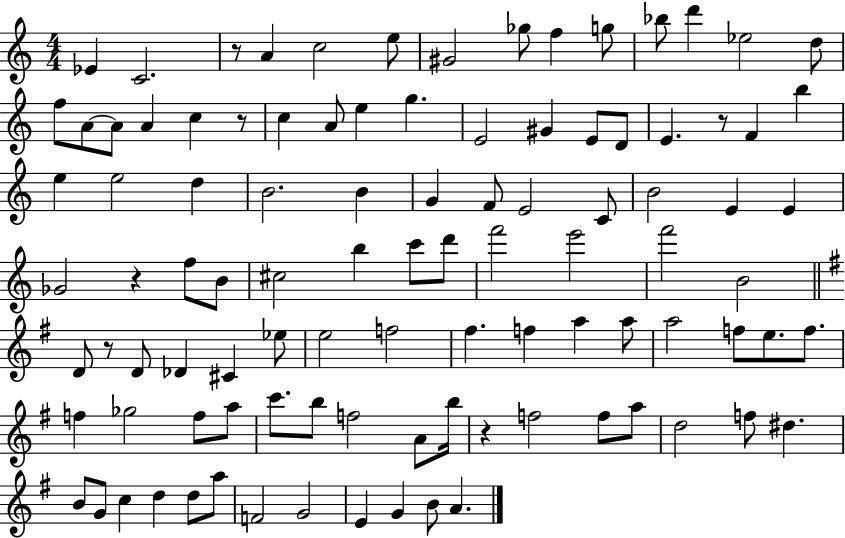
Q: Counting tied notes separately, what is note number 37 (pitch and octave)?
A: E4